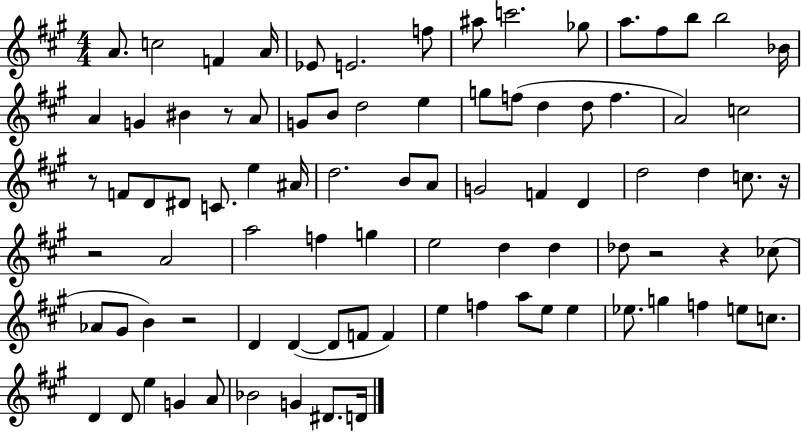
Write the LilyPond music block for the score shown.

{
  \clef treble
  \numericTimeSignature
  \time 4/4
  \key a \major
  a'8. c''2 f'4 a'16 | ees'8 e'2. f''8 | ais''8 c'''2. ges''8 | a''8. fis''8 b''8 b''2 bes'16 | \break a'4 g'4 bis'4 r8 a'8 | g'8 b'8 d''2 e''4 | g''8 f''8( d''4 d''8 f''4. | a'2) c''2 | \break r8 f'8 d'8 dis'8 c'8. e''4 ais'16 | d''2. b'8 a'8 | g'2 f'4 d'4 | d''2 d''4 c''8. r16 | \break r2 a'2 | a''2 f''4 g''4 | e''2 d''4 d''4 | des''8 r2 r4 ces''8( | \break aes'8 gis'8 b'4) r2 | d'4 d'4~( d'8 f'8 f'4) | e''4 f''4 a''8 e''8 e''4 | ees''8. g''4 f''4 e''8 c''8. | \break d'4 d'8 e''4 g'4 a'8 | bes'2 g'4 dis'8. d'16 | \bar "|."
}